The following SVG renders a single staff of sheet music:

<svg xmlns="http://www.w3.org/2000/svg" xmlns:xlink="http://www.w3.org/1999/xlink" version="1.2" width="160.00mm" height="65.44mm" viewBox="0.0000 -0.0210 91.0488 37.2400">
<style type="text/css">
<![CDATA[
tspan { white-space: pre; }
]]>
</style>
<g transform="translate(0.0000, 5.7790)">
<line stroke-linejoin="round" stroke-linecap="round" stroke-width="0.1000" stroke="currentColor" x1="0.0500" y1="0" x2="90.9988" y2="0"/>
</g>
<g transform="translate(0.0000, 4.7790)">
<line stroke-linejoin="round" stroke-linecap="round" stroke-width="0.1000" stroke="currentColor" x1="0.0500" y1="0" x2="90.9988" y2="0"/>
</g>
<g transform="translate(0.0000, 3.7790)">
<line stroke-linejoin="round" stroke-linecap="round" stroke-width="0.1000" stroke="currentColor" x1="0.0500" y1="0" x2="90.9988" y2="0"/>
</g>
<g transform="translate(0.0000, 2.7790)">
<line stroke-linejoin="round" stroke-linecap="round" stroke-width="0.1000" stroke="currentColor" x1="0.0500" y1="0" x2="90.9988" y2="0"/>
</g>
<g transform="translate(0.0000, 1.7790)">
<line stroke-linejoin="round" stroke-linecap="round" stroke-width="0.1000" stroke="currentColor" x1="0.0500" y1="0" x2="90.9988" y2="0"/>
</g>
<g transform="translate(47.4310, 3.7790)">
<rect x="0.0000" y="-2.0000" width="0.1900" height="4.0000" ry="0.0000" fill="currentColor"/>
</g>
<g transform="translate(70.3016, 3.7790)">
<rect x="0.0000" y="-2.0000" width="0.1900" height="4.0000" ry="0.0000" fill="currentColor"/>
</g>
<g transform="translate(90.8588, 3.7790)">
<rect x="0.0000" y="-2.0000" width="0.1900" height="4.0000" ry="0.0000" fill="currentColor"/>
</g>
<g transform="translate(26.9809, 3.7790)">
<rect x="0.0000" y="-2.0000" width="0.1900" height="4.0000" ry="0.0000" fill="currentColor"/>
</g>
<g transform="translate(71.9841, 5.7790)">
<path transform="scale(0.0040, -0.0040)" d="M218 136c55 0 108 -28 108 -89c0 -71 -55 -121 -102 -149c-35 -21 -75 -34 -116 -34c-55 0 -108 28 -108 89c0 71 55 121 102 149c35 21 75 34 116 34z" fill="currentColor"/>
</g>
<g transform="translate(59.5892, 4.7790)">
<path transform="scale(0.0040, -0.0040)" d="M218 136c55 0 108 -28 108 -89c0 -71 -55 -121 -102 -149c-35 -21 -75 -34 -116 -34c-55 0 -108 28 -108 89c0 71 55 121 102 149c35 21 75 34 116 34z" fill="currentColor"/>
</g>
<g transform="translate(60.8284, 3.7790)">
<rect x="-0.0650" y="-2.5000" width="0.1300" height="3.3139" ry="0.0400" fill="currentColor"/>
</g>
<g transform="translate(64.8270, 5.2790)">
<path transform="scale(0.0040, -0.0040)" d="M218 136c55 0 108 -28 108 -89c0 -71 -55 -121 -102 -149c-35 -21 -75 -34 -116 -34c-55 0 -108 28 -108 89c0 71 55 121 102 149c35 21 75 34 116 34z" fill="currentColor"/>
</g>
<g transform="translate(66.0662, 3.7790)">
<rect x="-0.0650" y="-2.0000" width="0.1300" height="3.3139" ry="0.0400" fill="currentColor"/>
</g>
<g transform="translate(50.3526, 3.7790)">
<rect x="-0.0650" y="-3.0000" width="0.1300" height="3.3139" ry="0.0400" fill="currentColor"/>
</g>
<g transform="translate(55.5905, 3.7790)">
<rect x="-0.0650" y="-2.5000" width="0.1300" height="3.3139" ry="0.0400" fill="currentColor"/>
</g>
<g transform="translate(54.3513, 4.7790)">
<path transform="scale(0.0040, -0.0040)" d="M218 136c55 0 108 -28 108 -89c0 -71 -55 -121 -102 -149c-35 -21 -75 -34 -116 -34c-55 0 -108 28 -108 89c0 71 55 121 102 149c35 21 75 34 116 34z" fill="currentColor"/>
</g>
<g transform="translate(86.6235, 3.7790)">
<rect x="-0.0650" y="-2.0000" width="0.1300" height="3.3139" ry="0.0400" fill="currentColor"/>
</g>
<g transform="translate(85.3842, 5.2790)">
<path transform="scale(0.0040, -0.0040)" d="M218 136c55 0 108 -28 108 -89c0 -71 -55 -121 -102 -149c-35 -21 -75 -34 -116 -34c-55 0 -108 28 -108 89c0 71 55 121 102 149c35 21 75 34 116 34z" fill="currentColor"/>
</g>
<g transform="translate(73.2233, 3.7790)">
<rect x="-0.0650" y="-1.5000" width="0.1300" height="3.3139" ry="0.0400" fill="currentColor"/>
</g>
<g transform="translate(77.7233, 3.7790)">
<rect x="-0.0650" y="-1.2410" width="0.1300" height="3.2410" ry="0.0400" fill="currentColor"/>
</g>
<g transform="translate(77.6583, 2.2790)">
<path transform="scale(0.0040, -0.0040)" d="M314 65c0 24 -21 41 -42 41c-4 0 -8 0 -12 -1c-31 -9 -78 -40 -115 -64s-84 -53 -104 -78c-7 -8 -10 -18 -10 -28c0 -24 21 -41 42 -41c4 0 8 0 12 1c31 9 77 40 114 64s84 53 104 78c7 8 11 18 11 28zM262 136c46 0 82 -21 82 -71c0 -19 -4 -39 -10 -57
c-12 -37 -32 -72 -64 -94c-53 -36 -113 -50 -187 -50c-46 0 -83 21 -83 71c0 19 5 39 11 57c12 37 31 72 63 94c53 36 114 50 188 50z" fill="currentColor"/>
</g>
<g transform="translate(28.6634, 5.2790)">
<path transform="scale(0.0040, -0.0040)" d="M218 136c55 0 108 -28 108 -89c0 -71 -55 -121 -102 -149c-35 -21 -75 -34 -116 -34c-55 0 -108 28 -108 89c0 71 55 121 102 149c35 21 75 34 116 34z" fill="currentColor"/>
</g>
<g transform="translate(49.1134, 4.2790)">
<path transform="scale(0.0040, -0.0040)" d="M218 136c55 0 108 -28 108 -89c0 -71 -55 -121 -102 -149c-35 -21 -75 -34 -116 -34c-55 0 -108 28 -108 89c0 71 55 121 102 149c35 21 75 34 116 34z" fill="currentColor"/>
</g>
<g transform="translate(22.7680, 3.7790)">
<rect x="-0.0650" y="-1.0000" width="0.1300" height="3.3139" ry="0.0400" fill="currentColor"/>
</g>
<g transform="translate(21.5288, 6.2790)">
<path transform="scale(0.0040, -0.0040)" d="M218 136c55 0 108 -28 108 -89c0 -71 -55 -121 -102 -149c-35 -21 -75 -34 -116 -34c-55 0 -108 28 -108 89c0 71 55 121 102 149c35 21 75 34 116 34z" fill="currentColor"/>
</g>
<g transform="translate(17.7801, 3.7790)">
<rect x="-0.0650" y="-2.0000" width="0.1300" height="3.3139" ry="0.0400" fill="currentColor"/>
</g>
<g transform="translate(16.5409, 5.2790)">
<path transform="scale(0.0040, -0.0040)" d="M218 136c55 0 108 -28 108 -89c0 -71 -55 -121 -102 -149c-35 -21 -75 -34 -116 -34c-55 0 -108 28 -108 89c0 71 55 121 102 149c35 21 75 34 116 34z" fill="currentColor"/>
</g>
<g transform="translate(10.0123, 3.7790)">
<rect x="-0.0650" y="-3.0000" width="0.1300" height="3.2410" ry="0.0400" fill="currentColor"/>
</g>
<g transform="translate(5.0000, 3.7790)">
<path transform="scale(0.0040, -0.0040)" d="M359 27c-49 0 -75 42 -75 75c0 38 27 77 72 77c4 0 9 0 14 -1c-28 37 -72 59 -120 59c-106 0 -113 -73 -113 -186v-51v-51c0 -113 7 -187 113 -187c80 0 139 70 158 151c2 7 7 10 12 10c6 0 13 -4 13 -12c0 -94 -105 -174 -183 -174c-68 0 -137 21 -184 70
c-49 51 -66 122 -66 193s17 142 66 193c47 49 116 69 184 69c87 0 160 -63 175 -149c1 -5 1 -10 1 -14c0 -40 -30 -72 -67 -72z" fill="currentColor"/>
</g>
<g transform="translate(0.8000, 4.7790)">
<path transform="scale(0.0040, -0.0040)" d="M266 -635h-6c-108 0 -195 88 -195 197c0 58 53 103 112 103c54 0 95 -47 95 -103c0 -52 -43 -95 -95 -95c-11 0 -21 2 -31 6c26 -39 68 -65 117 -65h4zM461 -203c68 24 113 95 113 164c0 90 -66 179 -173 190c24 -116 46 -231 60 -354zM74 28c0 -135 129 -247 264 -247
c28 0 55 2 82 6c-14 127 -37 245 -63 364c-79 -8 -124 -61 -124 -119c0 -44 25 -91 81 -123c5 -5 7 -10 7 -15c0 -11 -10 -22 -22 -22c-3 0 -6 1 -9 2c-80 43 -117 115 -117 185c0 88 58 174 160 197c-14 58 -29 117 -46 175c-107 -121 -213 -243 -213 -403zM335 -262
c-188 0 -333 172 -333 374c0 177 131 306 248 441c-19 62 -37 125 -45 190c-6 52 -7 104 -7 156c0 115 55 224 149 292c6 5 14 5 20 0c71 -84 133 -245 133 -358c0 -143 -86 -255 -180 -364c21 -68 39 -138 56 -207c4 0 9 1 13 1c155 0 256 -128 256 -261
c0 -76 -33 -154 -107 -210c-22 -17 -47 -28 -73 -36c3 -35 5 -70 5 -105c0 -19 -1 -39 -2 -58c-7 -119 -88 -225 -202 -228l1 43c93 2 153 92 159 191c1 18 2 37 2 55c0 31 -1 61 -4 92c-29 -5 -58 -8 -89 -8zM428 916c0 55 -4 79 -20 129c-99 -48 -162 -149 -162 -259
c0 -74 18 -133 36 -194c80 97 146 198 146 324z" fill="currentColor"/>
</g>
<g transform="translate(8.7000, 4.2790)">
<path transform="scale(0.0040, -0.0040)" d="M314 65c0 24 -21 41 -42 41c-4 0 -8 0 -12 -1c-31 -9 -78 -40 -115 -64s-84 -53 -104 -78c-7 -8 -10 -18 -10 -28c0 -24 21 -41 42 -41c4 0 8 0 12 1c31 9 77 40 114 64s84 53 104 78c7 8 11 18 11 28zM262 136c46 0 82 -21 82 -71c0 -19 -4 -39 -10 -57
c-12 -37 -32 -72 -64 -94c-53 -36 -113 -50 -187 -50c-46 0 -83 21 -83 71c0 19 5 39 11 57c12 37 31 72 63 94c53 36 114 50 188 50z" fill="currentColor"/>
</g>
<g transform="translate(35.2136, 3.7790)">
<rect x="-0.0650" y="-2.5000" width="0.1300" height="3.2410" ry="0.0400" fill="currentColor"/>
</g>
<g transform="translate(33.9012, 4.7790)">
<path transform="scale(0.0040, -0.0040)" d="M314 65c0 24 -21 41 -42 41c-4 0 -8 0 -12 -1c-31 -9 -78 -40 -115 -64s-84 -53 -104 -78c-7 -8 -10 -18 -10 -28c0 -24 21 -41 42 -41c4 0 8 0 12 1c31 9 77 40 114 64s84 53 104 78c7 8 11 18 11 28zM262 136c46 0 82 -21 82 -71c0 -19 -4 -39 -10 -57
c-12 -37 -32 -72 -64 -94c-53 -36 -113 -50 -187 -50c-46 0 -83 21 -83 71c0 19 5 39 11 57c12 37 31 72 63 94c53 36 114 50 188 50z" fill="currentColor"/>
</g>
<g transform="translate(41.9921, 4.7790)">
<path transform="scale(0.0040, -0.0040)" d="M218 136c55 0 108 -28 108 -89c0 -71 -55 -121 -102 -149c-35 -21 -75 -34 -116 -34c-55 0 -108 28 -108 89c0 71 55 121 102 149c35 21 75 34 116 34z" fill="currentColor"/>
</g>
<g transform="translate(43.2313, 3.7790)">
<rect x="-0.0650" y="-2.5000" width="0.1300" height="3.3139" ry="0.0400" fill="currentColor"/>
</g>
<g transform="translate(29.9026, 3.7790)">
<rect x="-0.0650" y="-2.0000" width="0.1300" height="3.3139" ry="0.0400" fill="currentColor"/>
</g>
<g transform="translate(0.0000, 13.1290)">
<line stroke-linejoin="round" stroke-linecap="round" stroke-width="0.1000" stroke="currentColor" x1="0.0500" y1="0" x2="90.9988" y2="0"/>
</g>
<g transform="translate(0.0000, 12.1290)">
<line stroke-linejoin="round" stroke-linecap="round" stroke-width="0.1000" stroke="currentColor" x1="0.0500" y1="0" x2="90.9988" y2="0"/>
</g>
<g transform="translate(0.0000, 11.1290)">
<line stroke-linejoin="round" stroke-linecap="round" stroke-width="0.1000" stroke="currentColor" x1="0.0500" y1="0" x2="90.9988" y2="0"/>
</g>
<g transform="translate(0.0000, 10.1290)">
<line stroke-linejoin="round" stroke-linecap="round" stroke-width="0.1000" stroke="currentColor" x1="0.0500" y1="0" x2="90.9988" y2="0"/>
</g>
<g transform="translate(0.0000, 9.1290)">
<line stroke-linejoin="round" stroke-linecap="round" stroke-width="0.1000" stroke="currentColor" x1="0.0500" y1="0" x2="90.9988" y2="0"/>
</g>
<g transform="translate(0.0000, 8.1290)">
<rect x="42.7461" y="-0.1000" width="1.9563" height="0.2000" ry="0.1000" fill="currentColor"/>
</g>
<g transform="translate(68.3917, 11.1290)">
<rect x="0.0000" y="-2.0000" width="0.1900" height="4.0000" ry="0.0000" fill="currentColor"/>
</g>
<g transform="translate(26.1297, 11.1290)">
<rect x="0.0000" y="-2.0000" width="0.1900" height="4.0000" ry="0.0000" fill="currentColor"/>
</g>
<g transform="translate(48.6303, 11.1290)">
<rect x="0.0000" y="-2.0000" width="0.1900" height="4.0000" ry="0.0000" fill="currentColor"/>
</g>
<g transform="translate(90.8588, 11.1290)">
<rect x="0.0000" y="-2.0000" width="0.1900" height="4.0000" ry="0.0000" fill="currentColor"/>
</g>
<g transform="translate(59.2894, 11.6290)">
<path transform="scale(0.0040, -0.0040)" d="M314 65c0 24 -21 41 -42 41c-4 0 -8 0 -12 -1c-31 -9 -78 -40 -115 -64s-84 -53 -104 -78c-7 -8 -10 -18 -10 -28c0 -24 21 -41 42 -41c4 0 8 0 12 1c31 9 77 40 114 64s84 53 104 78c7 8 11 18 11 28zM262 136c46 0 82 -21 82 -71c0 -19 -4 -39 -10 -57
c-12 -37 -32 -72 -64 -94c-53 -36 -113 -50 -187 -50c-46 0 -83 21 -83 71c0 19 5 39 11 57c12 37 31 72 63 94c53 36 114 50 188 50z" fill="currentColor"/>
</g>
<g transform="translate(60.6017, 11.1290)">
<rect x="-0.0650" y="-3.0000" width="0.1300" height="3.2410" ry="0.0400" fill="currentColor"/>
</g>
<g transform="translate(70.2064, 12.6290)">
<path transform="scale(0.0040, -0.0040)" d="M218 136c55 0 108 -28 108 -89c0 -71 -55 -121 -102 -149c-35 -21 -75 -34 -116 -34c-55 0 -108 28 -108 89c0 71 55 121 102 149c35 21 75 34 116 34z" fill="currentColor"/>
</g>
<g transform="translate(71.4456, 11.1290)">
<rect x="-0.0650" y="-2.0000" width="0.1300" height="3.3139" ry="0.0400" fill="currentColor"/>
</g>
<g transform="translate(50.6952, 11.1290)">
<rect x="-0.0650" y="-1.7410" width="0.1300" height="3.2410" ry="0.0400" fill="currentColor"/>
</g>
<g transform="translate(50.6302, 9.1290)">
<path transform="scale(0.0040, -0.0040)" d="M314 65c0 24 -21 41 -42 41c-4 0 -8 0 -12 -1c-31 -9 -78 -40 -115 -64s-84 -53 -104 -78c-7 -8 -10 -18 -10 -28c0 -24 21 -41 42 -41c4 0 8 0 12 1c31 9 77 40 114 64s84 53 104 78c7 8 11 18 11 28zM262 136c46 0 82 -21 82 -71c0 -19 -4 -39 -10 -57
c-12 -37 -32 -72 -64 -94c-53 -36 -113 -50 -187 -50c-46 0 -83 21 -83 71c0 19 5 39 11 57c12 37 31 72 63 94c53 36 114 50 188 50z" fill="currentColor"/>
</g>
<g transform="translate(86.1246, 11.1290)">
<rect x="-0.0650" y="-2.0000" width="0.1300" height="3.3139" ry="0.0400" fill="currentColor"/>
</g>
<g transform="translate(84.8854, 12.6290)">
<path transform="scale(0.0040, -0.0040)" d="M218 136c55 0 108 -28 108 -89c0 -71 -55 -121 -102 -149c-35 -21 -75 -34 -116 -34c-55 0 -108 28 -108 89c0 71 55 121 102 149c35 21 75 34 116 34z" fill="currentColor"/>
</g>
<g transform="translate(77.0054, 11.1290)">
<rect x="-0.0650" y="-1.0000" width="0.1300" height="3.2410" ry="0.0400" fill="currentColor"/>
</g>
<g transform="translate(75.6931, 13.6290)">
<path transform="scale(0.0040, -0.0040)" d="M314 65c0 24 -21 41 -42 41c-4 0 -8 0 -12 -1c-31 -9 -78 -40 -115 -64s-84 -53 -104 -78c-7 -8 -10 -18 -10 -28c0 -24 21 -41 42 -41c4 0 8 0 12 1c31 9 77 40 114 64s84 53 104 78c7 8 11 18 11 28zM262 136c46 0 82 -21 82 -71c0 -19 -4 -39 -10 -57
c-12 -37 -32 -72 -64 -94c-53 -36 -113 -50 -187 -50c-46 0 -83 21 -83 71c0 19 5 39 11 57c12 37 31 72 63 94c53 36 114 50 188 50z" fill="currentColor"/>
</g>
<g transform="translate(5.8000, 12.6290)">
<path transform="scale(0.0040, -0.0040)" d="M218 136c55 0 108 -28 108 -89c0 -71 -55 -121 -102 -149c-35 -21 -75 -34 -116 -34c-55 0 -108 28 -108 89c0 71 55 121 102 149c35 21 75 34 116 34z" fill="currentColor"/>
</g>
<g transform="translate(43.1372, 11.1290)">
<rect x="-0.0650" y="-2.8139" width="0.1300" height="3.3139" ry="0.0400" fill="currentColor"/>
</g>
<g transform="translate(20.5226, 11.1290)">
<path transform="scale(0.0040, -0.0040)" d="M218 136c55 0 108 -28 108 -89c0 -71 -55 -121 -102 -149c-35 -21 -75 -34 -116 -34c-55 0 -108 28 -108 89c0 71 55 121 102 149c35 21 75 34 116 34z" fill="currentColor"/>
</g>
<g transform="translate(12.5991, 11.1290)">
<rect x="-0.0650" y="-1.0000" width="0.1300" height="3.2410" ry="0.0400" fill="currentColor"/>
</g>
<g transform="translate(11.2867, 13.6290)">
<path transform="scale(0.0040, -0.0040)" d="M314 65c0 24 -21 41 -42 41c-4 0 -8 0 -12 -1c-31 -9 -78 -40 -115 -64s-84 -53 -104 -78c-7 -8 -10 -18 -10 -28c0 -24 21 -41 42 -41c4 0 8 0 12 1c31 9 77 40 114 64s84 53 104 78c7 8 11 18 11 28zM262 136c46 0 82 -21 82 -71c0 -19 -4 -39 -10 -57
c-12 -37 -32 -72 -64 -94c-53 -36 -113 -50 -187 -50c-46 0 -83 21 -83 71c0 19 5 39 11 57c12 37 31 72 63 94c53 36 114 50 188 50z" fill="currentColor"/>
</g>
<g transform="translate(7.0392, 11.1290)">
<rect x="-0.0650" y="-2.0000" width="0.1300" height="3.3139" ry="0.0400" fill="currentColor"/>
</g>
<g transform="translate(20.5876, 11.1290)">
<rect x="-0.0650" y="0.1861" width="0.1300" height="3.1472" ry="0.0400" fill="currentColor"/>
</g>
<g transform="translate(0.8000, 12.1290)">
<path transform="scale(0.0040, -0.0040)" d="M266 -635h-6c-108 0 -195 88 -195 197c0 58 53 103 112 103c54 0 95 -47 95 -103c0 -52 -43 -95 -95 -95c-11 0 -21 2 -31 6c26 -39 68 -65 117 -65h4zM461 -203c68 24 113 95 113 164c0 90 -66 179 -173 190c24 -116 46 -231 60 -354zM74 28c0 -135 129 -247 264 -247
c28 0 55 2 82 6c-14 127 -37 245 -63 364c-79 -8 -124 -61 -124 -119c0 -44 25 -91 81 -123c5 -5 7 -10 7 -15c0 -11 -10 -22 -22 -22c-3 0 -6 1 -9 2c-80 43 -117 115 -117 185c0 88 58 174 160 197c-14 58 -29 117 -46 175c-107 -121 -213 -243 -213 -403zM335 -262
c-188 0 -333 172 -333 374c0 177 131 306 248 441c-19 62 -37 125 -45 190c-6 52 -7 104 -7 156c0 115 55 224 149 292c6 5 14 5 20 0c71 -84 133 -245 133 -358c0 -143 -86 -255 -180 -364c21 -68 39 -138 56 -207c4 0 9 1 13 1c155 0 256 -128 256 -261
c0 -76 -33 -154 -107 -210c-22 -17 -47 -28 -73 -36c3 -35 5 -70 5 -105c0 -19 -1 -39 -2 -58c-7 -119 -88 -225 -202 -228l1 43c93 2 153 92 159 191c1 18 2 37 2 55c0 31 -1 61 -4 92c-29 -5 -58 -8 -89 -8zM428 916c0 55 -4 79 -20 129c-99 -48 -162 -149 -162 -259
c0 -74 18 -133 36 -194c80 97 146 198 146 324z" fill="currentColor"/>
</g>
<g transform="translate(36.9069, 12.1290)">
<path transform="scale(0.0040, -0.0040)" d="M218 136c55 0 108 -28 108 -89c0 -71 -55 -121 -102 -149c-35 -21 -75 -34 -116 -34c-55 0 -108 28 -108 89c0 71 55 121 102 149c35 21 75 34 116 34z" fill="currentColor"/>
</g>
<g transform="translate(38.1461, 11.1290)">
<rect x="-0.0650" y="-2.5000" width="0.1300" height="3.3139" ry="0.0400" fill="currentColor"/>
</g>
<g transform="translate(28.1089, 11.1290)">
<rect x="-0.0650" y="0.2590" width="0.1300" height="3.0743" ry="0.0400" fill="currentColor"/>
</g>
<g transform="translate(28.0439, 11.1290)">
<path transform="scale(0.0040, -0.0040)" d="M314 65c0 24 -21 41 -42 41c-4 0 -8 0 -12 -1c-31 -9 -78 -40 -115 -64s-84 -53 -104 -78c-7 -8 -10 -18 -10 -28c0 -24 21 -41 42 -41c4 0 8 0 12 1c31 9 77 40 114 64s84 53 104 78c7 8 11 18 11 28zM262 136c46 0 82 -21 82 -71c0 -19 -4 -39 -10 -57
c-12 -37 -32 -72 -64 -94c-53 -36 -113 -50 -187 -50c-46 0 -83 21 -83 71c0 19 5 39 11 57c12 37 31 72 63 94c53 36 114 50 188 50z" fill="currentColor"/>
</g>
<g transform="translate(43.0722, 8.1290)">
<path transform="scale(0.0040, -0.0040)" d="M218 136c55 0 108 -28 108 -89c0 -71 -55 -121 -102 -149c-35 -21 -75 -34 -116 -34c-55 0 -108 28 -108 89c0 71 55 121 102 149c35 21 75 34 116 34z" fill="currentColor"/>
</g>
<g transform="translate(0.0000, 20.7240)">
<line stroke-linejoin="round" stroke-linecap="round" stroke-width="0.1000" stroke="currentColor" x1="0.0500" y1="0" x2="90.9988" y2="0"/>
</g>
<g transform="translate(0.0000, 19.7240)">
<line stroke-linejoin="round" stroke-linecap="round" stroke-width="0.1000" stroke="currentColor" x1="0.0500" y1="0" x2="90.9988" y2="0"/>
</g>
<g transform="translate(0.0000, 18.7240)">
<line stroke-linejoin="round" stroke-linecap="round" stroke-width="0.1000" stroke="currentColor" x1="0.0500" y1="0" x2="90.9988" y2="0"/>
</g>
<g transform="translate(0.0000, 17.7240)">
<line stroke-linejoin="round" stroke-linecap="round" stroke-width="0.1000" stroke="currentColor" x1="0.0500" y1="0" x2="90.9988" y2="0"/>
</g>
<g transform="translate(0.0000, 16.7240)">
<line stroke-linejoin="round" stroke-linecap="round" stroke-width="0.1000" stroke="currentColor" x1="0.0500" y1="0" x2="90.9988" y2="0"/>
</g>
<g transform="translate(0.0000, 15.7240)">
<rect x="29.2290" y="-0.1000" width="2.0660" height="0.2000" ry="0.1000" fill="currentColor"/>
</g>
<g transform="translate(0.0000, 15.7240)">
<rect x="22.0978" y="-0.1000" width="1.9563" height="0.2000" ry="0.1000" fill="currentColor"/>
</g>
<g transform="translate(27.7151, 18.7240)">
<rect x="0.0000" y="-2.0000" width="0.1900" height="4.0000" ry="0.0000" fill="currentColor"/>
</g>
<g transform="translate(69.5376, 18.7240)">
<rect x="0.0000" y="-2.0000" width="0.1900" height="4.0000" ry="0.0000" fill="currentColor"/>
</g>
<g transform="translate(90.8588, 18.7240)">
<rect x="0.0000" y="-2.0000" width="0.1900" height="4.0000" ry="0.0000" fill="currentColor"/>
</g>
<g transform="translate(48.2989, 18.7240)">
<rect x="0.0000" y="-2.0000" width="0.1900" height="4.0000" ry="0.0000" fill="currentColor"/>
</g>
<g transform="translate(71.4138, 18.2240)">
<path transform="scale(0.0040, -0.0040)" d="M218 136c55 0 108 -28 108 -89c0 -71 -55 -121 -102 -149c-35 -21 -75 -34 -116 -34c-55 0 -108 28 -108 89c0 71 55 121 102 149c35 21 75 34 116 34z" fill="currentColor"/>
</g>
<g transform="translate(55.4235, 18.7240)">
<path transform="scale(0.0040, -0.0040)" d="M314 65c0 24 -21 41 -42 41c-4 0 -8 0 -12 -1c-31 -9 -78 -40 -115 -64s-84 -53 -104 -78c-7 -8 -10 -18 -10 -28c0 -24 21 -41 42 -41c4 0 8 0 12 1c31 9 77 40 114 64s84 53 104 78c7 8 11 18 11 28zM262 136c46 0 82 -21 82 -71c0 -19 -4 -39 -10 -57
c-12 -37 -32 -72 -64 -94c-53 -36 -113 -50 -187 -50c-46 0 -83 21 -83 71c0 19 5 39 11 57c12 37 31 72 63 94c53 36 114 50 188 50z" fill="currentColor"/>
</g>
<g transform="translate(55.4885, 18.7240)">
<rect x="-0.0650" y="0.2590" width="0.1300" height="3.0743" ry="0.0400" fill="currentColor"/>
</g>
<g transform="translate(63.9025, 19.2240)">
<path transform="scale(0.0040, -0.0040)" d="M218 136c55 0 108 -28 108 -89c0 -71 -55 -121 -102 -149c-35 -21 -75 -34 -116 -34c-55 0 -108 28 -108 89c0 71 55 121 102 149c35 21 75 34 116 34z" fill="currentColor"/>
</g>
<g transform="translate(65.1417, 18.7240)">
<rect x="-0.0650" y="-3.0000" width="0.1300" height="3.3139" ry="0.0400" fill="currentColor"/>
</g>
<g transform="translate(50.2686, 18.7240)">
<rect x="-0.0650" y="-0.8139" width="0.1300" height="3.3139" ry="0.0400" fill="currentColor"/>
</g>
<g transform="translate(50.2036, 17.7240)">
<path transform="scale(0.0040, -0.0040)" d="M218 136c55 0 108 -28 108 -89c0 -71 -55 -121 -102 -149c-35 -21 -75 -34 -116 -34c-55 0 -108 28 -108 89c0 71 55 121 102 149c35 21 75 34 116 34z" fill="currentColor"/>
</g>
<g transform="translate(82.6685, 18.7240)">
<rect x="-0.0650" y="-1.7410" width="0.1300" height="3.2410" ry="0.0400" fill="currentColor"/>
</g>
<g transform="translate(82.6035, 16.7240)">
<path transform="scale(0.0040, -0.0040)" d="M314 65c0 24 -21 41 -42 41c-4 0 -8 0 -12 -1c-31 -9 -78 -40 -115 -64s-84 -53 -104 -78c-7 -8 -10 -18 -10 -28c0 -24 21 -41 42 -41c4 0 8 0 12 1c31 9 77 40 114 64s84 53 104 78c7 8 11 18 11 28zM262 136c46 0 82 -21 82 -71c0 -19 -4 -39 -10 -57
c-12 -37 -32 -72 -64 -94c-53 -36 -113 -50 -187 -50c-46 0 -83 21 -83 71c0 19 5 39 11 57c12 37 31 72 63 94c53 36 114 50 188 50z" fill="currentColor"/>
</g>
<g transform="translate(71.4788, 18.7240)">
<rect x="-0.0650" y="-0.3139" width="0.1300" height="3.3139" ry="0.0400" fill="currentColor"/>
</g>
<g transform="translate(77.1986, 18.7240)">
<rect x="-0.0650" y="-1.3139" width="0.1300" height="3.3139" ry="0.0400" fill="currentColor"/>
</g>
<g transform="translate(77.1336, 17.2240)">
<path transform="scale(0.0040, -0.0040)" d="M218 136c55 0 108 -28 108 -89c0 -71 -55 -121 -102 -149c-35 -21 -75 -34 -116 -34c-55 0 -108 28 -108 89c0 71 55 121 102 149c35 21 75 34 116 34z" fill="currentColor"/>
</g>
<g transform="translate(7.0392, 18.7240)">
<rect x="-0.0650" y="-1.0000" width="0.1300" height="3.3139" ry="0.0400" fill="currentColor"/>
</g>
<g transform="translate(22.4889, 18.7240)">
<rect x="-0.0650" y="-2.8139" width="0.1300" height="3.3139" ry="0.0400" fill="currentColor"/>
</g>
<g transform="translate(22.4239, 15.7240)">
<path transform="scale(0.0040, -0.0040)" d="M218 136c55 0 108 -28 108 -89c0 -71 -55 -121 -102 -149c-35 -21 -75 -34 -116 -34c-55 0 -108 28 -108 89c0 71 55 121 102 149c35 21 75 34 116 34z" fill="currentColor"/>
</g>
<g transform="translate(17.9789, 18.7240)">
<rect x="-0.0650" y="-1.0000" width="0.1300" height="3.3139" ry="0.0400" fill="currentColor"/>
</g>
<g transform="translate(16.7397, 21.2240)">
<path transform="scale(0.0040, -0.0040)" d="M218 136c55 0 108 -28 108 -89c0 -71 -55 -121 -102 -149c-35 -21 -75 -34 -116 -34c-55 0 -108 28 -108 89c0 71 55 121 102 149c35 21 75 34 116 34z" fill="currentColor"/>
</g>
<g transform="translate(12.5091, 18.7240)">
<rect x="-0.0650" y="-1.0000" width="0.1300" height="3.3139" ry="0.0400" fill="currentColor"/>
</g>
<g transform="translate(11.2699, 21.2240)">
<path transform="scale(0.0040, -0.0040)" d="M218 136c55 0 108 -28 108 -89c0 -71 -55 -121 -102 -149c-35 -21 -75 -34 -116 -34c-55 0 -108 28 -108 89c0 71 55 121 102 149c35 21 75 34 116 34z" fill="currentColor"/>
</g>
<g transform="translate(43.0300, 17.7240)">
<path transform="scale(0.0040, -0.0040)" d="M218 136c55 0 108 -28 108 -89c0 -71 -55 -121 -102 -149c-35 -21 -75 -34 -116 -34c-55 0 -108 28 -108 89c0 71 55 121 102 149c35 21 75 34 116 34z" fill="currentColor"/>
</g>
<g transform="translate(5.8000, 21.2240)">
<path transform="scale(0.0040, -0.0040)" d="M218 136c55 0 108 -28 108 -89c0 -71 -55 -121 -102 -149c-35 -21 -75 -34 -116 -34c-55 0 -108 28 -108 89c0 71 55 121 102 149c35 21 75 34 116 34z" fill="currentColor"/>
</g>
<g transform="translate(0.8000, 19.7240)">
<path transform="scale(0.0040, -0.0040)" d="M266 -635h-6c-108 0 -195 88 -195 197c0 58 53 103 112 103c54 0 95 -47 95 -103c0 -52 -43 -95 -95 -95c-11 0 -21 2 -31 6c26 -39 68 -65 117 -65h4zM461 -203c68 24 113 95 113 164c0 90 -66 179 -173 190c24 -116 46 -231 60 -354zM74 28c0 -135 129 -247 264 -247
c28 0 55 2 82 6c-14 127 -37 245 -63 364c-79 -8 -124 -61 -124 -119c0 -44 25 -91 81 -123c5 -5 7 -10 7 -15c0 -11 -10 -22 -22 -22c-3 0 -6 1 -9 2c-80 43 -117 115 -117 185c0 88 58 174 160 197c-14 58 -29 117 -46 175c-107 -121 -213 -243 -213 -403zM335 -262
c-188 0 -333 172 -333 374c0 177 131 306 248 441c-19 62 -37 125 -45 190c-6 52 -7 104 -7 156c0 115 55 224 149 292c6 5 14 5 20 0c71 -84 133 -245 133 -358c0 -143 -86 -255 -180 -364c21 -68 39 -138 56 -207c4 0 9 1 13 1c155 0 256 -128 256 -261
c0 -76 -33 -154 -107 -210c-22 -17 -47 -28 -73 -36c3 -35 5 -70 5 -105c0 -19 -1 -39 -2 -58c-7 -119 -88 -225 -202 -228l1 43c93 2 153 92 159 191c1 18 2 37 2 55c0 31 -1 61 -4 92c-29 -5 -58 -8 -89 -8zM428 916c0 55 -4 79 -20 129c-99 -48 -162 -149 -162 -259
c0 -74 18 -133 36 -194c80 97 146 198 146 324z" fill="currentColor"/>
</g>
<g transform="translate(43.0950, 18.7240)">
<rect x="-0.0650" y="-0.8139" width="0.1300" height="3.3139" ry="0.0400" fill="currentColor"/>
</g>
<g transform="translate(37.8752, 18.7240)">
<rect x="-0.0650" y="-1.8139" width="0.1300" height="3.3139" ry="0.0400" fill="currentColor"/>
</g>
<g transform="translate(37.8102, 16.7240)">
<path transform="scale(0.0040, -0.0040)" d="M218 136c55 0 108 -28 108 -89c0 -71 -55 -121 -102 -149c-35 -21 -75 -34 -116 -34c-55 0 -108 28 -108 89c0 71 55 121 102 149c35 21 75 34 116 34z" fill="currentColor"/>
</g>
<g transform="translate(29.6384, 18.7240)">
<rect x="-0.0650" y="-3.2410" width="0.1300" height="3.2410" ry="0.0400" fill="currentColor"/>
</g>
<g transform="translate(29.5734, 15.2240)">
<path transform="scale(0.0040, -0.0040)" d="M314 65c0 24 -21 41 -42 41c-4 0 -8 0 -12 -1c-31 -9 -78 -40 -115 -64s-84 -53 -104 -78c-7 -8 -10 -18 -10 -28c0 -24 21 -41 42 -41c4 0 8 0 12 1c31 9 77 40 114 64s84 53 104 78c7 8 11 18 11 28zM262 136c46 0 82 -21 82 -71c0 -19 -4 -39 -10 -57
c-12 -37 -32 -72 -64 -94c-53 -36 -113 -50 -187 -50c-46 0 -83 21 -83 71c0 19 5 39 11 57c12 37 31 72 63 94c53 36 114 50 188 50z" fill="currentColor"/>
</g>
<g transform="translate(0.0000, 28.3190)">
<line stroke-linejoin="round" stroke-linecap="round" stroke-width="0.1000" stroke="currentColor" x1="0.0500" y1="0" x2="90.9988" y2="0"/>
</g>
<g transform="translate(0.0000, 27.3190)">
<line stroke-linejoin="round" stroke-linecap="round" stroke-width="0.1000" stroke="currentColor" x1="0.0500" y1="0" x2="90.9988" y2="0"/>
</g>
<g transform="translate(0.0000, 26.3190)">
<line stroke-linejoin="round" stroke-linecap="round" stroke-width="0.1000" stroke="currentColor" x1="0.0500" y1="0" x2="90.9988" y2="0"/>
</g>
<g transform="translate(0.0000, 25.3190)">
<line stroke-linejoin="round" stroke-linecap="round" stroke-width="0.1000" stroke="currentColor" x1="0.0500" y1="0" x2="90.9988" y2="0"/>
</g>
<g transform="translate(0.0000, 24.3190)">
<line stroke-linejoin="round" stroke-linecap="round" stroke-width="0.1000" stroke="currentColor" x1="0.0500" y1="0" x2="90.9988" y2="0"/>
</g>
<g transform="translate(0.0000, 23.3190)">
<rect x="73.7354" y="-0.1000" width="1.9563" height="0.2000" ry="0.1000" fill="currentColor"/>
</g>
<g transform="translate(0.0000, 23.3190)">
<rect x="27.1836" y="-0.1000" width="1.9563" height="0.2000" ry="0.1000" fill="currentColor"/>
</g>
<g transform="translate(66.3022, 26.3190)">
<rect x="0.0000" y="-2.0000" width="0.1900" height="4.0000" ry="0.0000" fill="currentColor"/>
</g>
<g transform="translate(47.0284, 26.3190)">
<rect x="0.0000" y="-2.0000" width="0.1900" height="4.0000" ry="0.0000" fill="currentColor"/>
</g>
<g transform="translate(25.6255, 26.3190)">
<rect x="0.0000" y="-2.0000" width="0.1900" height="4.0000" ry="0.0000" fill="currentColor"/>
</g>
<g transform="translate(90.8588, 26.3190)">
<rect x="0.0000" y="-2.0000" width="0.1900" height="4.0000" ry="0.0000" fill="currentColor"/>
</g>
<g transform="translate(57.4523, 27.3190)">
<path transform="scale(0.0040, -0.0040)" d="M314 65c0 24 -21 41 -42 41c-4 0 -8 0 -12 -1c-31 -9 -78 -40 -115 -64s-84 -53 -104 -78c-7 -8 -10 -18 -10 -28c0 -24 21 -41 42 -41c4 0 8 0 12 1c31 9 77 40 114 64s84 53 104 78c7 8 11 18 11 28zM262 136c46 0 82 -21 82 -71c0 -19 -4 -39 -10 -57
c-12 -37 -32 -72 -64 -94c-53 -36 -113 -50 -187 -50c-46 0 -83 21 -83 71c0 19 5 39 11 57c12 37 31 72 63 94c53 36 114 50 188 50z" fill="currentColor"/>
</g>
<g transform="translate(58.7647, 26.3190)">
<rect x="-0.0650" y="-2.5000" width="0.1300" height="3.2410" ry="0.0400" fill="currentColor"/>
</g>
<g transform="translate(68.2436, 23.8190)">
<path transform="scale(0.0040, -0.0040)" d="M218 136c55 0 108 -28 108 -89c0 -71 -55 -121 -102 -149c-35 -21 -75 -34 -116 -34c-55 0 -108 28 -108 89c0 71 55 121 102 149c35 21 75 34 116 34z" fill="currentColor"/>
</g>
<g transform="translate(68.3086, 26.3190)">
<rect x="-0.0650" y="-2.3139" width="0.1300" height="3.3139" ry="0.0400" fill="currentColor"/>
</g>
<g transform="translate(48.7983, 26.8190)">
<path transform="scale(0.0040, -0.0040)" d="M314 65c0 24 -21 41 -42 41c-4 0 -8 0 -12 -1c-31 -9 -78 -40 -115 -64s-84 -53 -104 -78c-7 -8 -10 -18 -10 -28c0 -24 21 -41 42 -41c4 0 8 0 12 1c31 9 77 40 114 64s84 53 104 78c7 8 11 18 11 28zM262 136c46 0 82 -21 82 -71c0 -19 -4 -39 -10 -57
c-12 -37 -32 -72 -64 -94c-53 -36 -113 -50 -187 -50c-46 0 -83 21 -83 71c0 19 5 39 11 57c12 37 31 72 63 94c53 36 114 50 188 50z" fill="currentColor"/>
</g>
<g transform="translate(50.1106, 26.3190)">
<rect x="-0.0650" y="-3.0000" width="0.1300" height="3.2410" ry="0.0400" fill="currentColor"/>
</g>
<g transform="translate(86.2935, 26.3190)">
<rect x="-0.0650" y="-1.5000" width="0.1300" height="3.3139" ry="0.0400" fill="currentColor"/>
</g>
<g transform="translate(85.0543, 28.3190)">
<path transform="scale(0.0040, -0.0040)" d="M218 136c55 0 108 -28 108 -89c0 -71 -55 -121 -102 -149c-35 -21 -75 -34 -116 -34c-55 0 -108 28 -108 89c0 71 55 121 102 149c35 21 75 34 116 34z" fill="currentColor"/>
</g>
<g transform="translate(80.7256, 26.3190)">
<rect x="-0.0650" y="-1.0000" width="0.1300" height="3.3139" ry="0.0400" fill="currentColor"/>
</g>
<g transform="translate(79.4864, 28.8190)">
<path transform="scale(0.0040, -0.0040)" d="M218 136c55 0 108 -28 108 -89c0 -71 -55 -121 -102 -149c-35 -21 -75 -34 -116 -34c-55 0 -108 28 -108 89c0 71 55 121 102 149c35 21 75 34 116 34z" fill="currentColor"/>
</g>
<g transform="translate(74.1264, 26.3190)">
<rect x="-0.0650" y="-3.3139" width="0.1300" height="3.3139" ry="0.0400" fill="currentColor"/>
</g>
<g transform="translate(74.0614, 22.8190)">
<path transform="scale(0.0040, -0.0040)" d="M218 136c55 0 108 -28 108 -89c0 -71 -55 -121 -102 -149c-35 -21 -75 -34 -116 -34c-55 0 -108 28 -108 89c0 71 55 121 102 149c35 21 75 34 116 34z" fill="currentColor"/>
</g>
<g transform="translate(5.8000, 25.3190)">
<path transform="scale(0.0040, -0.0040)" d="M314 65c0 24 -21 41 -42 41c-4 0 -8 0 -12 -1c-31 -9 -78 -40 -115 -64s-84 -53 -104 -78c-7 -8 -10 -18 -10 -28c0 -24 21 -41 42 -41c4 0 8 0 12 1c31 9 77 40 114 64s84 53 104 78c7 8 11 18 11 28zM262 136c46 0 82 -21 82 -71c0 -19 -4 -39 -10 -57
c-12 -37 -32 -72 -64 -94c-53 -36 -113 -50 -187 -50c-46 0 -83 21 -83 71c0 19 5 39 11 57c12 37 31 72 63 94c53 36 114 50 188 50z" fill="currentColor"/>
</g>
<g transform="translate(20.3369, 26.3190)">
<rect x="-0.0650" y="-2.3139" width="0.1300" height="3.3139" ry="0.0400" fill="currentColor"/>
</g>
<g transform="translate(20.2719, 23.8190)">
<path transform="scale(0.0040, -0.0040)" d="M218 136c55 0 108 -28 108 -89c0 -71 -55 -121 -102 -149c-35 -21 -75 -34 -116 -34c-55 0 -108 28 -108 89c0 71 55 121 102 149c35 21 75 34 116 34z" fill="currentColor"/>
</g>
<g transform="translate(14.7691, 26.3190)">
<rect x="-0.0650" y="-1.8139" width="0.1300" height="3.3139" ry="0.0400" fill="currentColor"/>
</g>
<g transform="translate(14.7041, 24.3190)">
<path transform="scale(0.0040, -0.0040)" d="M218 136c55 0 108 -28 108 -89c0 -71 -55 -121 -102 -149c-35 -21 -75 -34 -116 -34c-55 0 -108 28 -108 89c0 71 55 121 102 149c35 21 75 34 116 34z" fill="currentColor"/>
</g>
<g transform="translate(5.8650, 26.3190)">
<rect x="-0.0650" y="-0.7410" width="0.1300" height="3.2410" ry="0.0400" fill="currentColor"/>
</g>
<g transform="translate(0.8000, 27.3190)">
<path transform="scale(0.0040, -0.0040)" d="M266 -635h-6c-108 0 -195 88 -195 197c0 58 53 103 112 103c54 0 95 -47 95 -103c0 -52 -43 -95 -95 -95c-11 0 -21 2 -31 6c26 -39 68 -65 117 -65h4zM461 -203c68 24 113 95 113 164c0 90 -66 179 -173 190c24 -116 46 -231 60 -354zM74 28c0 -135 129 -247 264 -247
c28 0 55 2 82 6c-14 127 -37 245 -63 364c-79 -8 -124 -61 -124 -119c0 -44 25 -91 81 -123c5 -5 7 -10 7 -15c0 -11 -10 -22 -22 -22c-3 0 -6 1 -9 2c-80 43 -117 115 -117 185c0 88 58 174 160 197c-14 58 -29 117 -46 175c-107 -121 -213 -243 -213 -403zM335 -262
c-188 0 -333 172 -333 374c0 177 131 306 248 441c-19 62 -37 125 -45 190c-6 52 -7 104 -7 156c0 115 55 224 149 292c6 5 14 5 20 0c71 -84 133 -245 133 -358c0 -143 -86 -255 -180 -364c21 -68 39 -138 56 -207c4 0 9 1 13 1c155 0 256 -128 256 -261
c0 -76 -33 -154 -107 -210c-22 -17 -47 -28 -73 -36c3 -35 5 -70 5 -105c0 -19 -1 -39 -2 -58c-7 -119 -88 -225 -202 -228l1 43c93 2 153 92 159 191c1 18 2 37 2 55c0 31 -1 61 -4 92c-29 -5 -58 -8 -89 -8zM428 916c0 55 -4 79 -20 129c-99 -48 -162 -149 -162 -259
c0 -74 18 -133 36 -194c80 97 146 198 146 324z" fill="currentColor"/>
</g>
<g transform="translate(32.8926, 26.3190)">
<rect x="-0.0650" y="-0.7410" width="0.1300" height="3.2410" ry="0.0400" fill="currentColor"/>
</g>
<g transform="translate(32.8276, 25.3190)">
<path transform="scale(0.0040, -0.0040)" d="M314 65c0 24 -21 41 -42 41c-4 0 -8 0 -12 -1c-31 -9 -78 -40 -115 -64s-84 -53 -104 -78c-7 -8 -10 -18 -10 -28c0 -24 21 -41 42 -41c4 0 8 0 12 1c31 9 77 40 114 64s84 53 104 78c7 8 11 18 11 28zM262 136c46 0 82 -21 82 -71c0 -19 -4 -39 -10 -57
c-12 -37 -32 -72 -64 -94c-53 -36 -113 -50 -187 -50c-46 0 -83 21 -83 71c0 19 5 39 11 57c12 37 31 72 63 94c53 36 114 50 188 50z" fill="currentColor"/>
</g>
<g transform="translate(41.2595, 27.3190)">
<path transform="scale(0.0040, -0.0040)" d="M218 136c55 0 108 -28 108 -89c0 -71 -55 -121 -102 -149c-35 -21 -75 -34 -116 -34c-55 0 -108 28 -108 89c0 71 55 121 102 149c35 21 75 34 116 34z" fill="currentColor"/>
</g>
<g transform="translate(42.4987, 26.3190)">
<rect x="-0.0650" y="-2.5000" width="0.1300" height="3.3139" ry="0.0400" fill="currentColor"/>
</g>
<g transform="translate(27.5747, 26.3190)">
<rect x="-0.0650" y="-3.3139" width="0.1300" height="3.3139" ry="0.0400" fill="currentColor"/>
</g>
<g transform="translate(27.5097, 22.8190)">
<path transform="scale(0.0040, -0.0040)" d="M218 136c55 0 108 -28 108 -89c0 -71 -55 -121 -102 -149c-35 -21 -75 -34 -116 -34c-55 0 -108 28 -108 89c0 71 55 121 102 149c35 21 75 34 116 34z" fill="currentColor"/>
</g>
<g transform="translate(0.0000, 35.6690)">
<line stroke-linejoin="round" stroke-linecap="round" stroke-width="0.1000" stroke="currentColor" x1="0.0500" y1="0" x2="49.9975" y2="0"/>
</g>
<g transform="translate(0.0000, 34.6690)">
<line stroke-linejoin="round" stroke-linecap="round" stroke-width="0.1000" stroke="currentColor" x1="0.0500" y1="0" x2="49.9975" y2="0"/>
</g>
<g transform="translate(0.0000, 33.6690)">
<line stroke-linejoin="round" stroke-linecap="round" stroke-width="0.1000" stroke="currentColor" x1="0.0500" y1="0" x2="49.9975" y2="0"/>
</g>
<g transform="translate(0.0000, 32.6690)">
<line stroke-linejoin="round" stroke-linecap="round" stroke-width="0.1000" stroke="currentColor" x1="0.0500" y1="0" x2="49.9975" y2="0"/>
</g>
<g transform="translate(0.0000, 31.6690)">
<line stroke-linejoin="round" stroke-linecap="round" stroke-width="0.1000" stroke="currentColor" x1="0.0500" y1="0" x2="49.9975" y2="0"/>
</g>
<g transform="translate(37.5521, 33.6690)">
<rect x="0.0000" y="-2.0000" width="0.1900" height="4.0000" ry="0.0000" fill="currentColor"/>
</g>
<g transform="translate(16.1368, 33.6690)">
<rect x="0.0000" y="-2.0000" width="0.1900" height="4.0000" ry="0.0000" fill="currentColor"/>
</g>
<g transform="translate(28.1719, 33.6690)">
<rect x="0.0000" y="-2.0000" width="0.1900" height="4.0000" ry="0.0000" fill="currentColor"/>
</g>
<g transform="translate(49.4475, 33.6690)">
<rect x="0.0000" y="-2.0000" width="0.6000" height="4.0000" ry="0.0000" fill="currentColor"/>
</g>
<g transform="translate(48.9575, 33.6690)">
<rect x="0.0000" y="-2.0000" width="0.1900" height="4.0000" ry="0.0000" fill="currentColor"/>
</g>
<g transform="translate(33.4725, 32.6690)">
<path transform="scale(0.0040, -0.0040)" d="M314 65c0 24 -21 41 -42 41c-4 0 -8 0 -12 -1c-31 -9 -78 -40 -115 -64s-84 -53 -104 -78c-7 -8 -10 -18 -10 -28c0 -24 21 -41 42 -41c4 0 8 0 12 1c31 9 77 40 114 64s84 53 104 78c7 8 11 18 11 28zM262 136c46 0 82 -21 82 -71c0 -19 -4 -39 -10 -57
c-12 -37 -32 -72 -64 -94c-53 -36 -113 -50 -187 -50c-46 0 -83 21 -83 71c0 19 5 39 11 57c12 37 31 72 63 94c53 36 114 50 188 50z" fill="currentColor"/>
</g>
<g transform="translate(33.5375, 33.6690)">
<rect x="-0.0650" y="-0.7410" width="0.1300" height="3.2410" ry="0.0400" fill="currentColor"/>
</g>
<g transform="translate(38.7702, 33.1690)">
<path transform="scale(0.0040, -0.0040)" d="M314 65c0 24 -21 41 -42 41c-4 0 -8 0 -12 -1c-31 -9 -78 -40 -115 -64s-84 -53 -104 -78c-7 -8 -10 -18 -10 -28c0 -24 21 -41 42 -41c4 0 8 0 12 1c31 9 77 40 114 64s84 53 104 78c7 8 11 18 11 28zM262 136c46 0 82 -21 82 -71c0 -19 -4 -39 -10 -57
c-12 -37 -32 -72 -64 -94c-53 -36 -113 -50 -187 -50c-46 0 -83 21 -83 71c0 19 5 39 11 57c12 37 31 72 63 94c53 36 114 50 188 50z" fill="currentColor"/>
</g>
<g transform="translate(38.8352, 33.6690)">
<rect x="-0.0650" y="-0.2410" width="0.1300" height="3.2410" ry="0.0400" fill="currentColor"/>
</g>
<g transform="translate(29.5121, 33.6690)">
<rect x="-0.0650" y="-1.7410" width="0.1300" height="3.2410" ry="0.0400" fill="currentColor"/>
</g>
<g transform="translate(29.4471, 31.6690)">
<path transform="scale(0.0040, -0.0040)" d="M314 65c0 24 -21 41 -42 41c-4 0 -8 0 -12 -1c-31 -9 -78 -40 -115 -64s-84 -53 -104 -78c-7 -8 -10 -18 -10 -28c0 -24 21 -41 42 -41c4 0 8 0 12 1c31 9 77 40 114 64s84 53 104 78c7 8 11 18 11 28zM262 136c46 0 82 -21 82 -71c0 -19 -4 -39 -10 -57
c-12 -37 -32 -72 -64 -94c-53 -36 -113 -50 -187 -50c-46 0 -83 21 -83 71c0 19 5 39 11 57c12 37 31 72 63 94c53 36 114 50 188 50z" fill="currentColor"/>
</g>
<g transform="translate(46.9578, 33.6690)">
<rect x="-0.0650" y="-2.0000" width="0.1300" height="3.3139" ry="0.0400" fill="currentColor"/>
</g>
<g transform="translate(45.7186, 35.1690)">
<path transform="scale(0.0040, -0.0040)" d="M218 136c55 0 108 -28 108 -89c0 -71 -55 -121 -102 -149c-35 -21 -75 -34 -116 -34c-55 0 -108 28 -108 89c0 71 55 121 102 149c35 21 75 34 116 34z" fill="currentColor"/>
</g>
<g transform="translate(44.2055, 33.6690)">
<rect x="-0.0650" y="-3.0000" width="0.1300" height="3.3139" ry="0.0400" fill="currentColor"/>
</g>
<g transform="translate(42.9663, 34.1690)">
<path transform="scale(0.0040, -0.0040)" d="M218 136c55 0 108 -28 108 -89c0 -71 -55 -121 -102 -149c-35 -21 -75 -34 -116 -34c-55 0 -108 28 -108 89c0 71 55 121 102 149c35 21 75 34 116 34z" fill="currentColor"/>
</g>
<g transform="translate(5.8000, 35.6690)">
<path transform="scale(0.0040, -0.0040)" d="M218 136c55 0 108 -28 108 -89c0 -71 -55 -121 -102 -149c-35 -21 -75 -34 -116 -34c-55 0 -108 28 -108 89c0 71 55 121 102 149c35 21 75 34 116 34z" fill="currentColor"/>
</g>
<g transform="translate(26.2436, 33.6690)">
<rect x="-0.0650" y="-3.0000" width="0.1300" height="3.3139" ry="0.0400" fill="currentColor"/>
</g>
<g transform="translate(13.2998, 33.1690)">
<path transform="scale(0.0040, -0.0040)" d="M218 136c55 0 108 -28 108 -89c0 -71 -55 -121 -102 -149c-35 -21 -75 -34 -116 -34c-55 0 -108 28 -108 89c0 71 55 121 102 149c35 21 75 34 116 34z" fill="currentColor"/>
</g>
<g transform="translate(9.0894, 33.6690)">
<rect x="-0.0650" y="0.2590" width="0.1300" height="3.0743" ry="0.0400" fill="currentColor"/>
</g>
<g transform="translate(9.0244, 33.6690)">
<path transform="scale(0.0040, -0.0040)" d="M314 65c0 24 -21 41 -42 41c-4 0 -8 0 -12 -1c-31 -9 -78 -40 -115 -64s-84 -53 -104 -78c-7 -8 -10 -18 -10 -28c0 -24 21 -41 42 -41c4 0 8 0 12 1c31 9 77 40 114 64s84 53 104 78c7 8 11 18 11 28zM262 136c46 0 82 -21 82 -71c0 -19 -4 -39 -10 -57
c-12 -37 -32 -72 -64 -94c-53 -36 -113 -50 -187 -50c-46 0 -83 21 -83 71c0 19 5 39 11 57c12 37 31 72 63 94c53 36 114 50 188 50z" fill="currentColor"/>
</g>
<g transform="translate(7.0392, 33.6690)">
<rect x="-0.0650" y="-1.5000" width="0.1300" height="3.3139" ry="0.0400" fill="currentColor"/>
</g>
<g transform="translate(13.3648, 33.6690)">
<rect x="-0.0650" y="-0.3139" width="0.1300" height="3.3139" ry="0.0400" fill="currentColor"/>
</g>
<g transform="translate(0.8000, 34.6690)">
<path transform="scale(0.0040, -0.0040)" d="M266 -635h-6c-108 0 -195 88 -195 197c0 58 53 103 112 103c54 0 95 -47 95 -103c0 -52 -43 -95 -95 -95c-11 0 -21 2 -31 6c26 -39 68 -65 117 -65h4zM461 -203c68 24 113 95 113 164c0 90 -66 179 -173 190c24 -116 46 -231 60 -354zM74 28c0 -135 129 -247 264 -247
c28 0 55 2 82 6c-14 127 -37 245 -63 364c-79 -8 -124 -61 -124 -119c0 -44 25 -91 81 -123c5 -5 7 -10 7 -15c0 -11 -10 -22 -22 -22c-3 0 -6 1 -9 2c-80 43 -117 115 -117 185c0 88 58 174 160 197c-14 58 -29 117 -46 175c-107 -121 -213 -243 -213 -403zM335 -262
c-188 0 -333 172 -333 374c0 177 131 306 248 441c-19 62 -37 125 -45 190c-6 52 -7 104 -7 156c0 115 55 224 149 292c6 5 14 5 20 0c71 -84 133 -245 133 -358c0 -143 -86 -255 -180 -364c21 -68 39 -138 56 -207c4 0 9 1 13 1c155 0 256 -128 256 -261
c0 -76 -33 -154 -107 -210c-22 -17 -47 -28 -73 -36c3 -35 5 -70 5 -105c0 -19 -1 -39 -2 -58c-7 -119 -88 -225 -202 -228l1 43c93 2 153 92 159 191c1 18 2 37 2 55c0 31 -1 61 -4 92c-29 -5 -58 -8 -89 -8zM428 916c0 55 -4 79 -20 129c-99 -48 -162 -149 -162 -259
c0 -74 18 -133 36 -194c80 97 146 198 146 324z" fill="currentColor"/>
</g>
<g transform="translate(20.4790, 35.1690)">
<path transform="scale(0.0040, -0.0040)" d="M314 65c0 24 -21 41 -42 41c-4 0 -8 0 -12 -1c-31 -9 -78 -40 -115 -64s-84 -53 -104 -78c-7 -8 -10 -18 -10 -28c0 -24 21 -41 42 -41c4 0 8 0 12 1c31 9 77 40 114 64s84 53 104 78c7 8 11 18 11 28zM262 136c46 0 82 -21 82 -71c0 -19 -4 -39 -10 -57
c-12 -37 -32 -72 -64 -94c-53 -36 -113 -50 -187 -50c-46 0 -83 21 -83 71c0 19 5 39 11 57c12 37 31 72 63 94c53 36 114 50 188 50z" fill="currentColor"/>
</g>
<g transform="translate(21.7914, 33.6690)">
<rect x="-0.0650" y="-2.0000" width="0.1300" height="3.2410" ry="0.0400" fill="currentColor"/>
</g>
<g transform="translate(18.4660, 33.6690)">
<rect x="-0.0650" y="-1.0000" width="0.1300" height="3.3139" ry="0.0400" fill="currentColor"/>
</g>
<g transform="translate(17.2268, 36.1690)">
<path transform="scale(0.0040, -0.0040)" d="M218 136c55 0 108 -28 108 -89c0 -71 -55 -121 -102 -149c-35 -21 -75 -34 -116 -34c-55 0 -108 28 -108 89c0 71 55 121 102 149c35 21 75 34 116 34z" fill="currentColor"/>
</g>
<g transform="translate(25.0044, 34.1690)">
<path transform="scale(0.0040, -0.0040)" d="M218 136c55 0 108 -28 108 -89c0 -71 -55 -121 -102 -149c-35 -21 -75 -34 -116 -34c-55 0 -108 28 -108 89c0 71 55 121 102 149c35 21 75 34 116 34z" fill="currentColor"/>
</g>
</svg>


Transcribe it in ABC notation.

X:1
T:
M:C
L:1/8
K:C
A4 F2 D2 | F2 G4 G2 | A2 G2 G2 F2 | E2 e4 F2 |
F2 D4 B2 | B4 G2 a2 | f4 A4 | F2 D4 F2 |
D2 D2 D2 a2 | b4 f2 d2 | d2 B4 A2 | c2 e2 f4 |
d4 f2 g2 | b2 d4 G2 | A4 G4 | g2 b2 D2 E2 |
E2 B4 c2 | D2 F4 A2 | f4 d4 | c4 A2 F2 |]